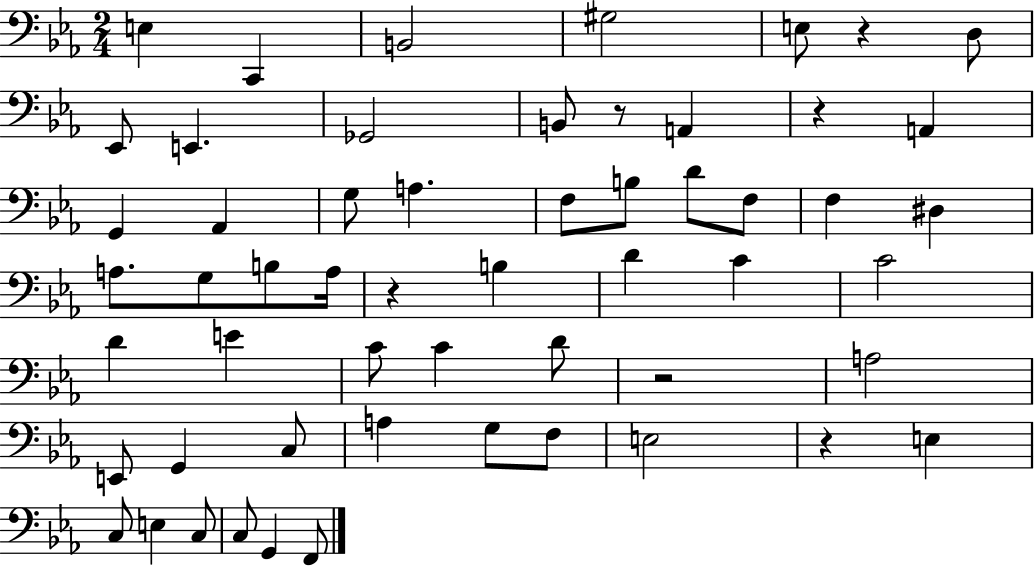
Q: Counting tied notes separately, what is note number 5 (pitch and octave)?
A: E3